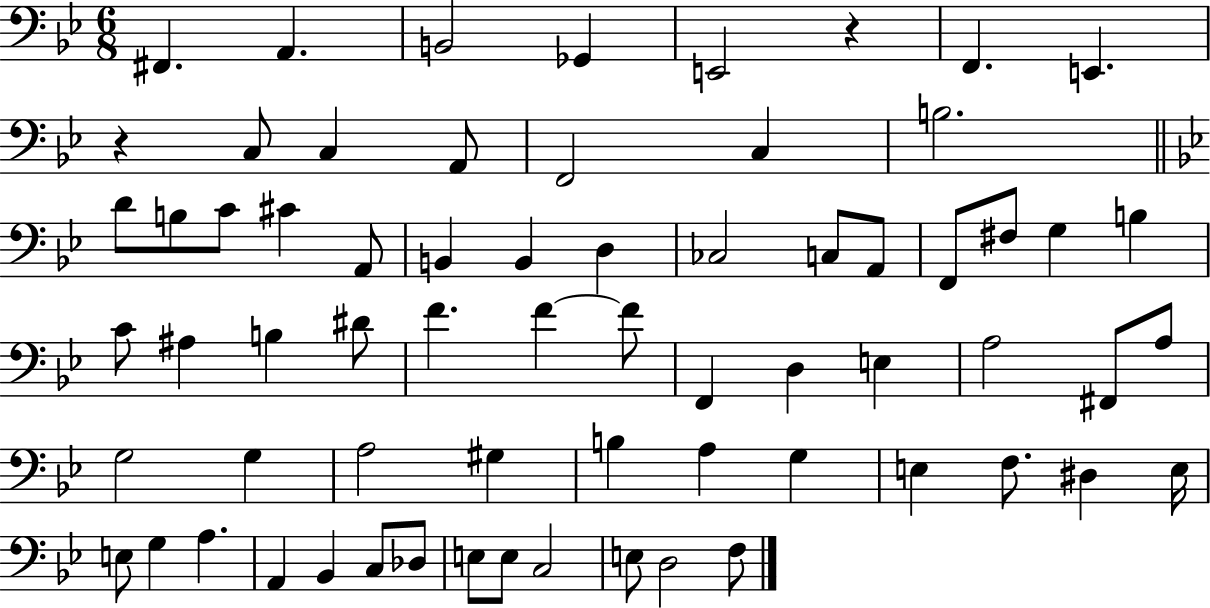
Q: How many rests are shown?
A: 2